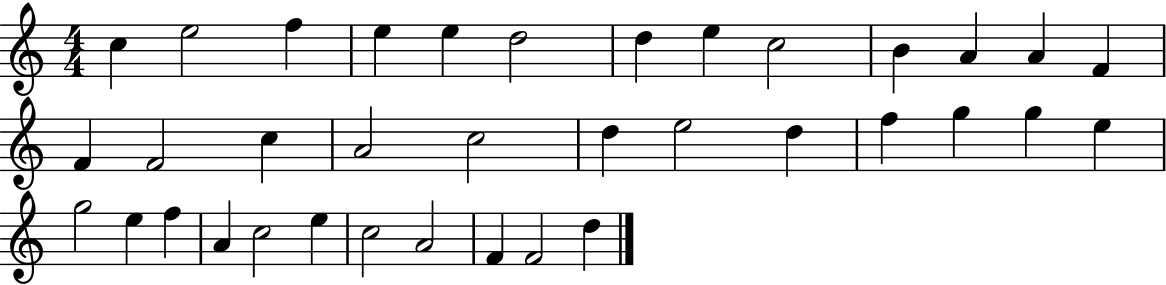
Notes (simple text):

C5/q E5/h F5/q E5/q E5/q D5/h D5/q E5/q C5/h B4/q A4/q A4/q F4/q F4/q F4/h C5/q A4/h C5/h D5/q E5/h D5/q F5/q G5/q G5/q E5/q G5/h E5/q F5/q A4/q C5/h E5/q C5/h A4/h F4/q F4/h D5/q